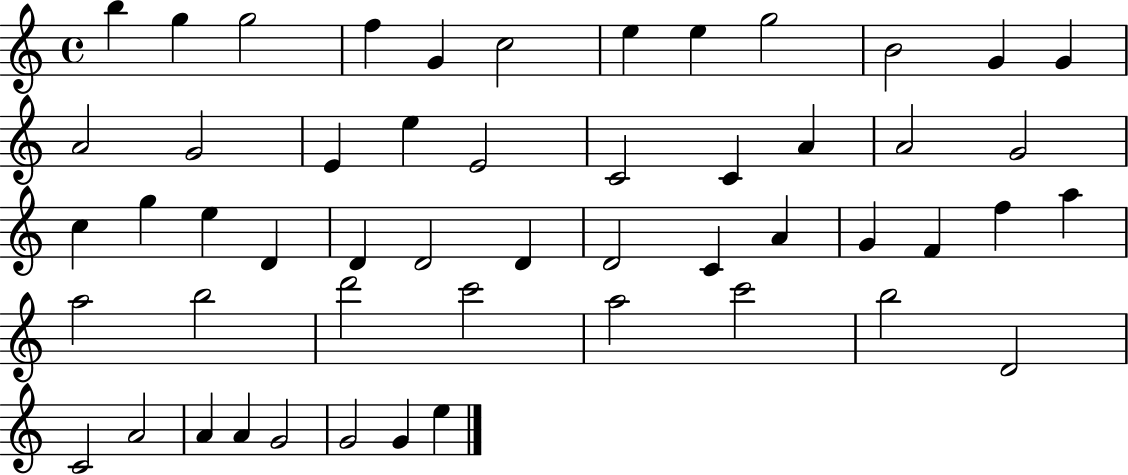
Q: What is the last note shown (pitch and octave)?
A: E5